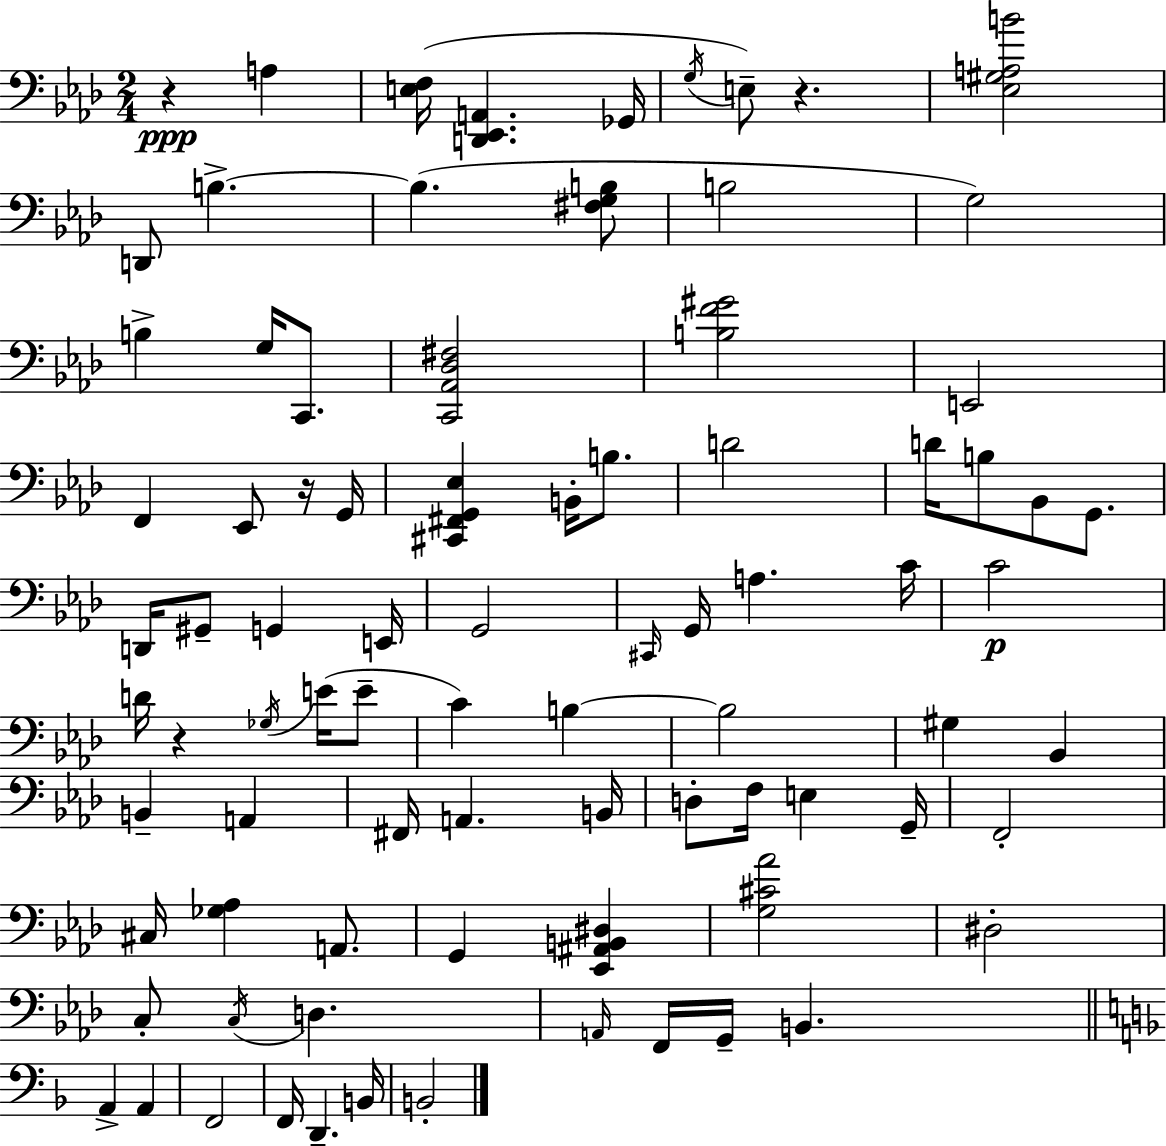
X:1
T:
M:2/4
L:1/8
K:Fm clef=bass
!ppp!z2 =A,2 | ([=E,F,]/2 [=D,,_E,,=A,,]3 _G,,/2 | {/G,/2} !tenuto!=E,) z3 | [E,^G,=A,=B]4 |
=D,, !accent!=B,3- | (=B,3 [^F,G,=B,] | =B,4 | G,4) |
!accent!=B,2 G,/2 C,,3/2 | [C,,A,,D,^F,]4 | [=B,F^G]4 | =E,,4 |
F,,2 E,, z/2 G,,/2 | [^C,,^F,,G,,E,]2 .=B,,/2 =B,3/2 | =D4 | =D/2 =B, _B,, G,,3/2 |
=D,,/2 !tenuto!^G,, =G,,2 =E,,/2 | G,,4 | {^C,,/2} G,,/2 =A,3 =C/2 | !p!C4 |
=D/2 z2 {/_G,/2} (=E/2 !tenuto!=E | C2) =B,2- | =B,4 | ^G,2 B,,2 |
!tenuto!=B,,2 =A,,2 | ^F,,/2 =A,,3 =B,,/2 | .=D, F,/2 =E,2 !tenuto!G,,/2 | .F,,4 |
^C,/2 [_G,A,]2 =A,,3/2 | G,,2 [E,,^A,,=B,,^D,]2 | [G,^CA]4 | .^D,4 |
.C, {/C,/2} =D,3 | {=A,,/2} F,,/2 !tenuto!G,,/2 =B,,3 ||
K:F clef=bass
!accent!A,,2 A,,2 | F,,4 | F,,/2 !tenuto!D,,3 =B,,/2 | .=B,,4 |]